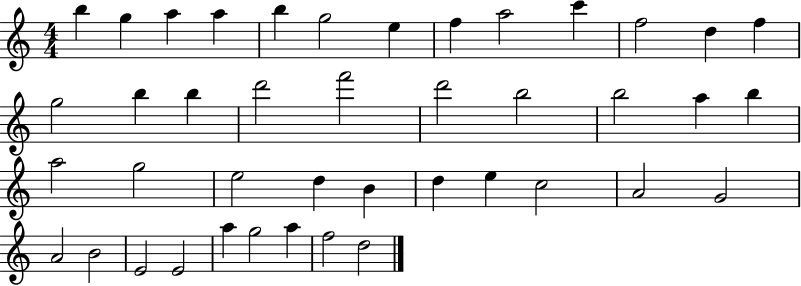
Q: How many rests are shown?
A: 0